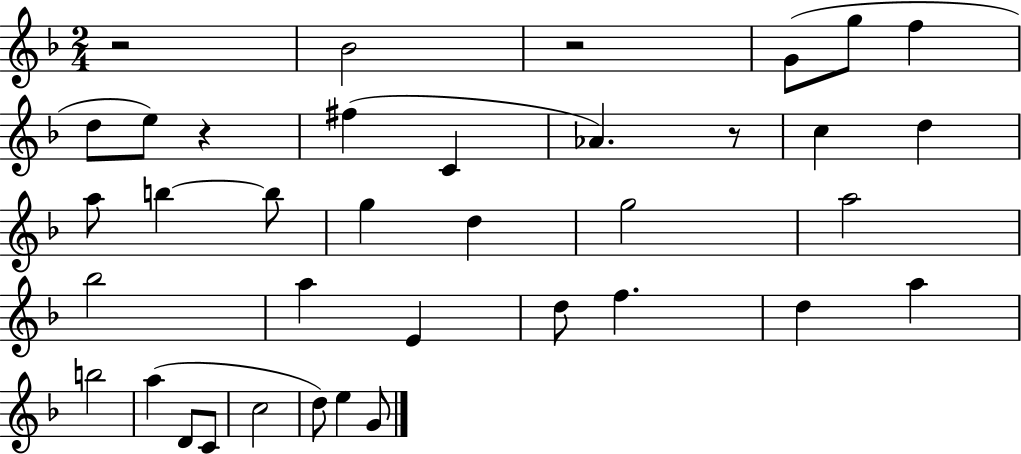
R/h Bb4/h R/h G4/e G5/e F5/q D5/e E5/e R/q F#5/q C4/q Ab4/q. R/e C5/q D5/q A5/e B5/q B5/e G5/q D5/q G5/h A5/h Bb5/h A5/q E4/q D5/e F5/q. D5/q A5/q B5/h A5/q D4/e C4/e C5/h D5/e E5/q G4/e